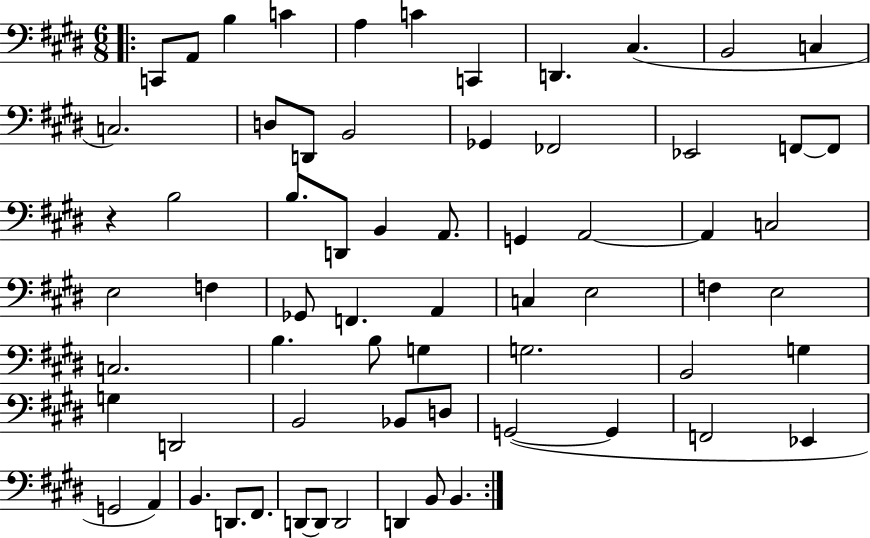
X:1
T:
M:6/8
L:1/8
K:E clef=bass
|: =C,, A,, B,2 =C2 | A,2 =C2 =C,,2 | =D,,3 (C,3 | B,,4 =C,2 |
=C,6) | =D, =D,, B,,4 | _G,,2 _F,,4 | _E,,4 =F,,- =F,, |
z2 B,4 | B,3/2 =D,, B,,2 A,,3/2 | =G,,2 A,,4- | A,,2 =C,4 |
E,4 =F,2 | _G,, =F,,3 A,,2 | =C,2 E,4 | =F,2 E,4 |
=C,6 | B,3 B, =G,2 | =G,6 | B,,4 =G,2 |
=G,2 =D,,4 | B,,4 _B,, =D, | (=G,,4- =G,,2 | =F,,4 _E,,2 |
=G,,4 A,,2) | B,,3 =D,,3/2 F,,3/2 | =D,,- =D,, =D,,4 | =D,,2 B,, B,,3 :|